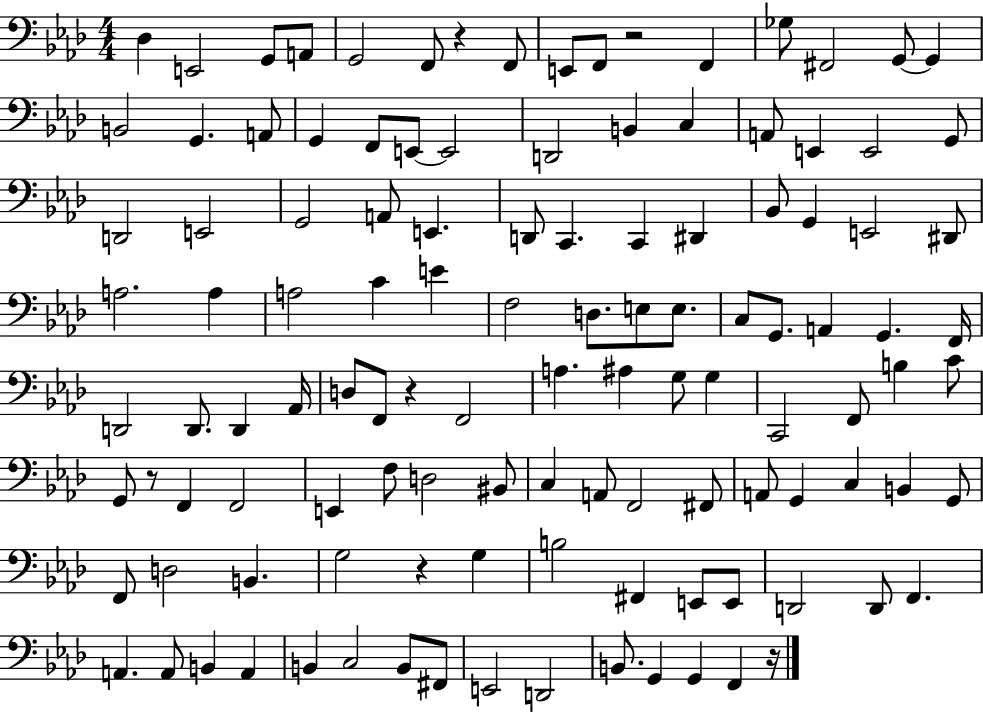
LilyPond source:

{
  \clef bass
  \numericTimeSignature
  \time 4/4
  \key aes \major
  des4 e,2 g,8 a,8 | g,2 f,8 r4 f,8 | e,8 f,8 r2 f,4 | ges8 fis,2 g,8~ g,4 | \break b,2 g,4. a,8 | g,4 f,8 e,8~ e,2 | d,2 b,4 c4 | a,8 e,4 e,2 g,8 | \break d,2 e,2 | g,2 a,8 e,4. | d,8 c,4. c,4 dis,4 | bes,8 g,4 e,2 dis,8 | \break a2. a4 | a2 c'4 e'4 | f2 d8. e8 e8. | c8 g,8. a,4 g,4. f,16 | \break d,2 d,8. d,4 aes,16 | d8 f,8 r4 f,2 | a4. ais4 g8 g4 | c,2 f,8 b4 c'8 | \break g,8 r8 f,4 f,2 | e,4 f8 d2 bis,8 | c4 a,8 f,2 fis,8 | a,8 g,4 c4 b,4 g,8 | \break f,8 d2 b,4. | g2 r4 g4 | b2 fis,4 e,8 e,8 | d,2 d,8 f,4. | \break a,4. a,8 b,4 a,4 | b,4 c2 b,8 fis,8 | e,2 d,2 | b,8. g,4 g,4 f,4 r16 | \break \bar "|."
}